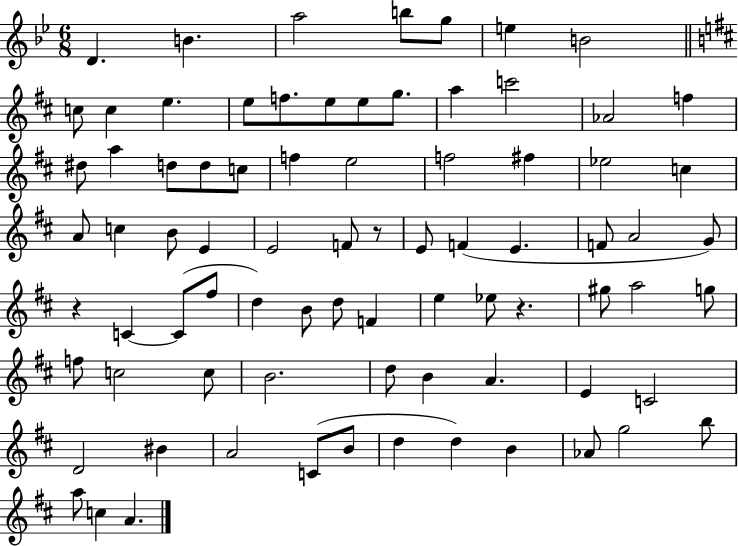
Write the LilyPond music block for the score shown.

{
  \clef treble
  \numericTimeSignature
  \time 6/8
  \key bes \major
  d'4. b'4. | a''2 b''8 g''8 | e''4 b'2 | \bar "||" \break \key b \minor c''8 c''4 e''4. | e''8 f''8. e''8 e''8 g''8. | a''4 c'''2 | aes'2 f''4 | \break dis''8 a''4 d''8 d''8 c''8 | f''4 e''2 | f''2 fis''4 | ees''2 c''4 | \break a'8 c''4 b'8 e'4 | e'2 f'8 r8 | e'8 f'4( e'4. | f'8 a'2 g'8) | \break r4 c'4~ c'8( fis''8 | d''4) b'8 d''8 f'4 | e''4 ees''8 r4. | gis''8 a''2 g''8 | \break f''8 c''2 c''8 | b'2. | d''8 b'4 a'4. | e'4 c'2 | \break d'2 bis'4 | a'2 c'8( b'8 | d''4 d''4) b'4 | aes'8 g''2 b''8 | \break a''8 c''4 a'4. | \bar "|."
}